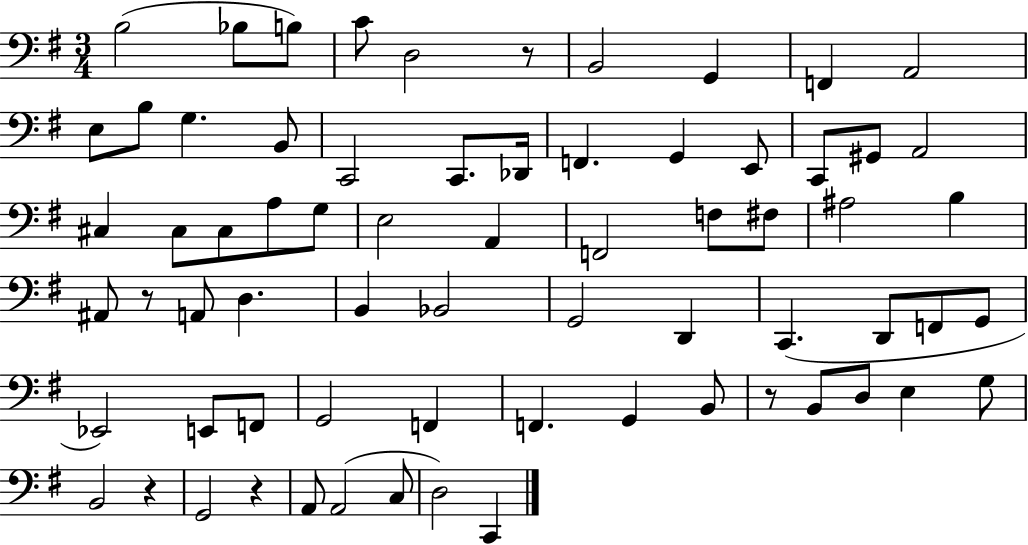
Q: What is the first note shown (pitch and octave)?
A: B3